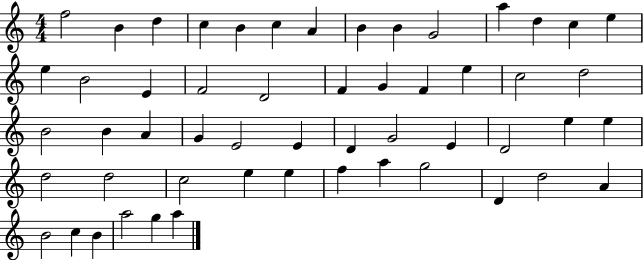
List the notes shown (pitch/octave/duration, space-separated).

F5/h B4/q D5/q C5/q B4/q C5/q A4/q B4/q B4/q G4/h A5/q D5/q C5/q E5/q E5/q B4/h E4/q F4/h D4/h F4/q G4/q F4/q E5/q C5/h D5/h B4/h B4/q A4/q G4/q E4/h E4/q D4/q G4/h E4/q D4/h E5/q E5/q D5/h D5/h C5/h E5/q E5/q F5/q A5/q G5/h D4/q D5/h A4/q B4/h C5/q B4/q A5/h G5/q A5/q